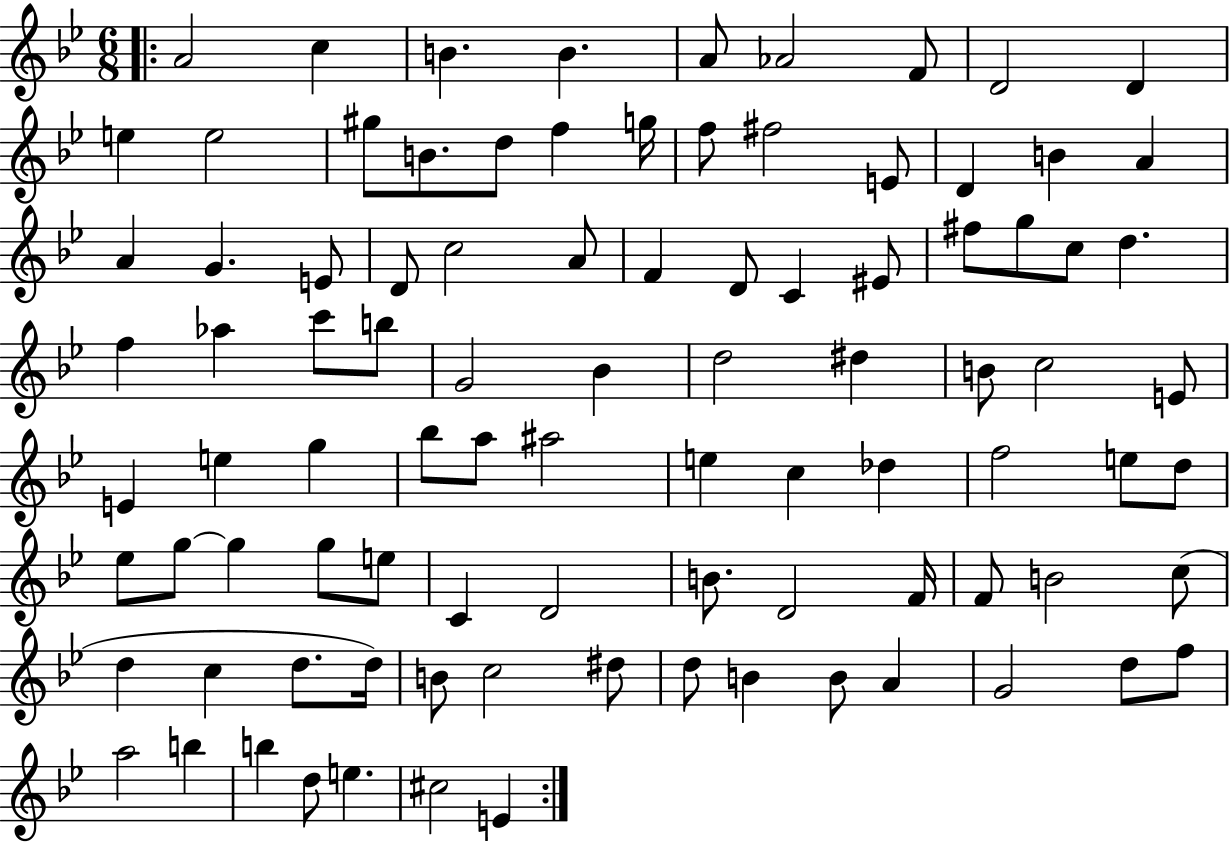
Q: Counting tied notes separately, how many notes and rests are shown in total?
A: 93